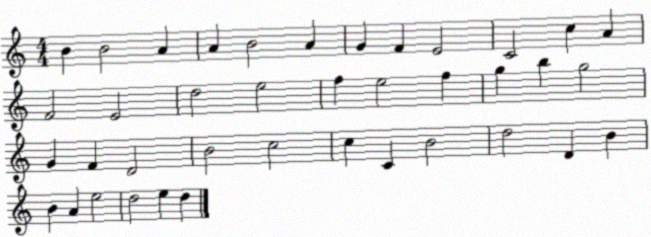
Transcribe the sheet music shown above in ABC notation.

X:1
T:
M:4/4
L:1/8
K:C
B2 B4 A2 | A2 B4 A2 | G2 F2 E4 | C4 c2 A2 |
F4 E4 | d4 e4 | f2 e4 f2 | g2 b2 g4 |
G2 F2 D4 | B4 c4 | c2 C2 B4 | d4 D2 B2 |
B2 A2 e4 | d4 e2 d2 |]